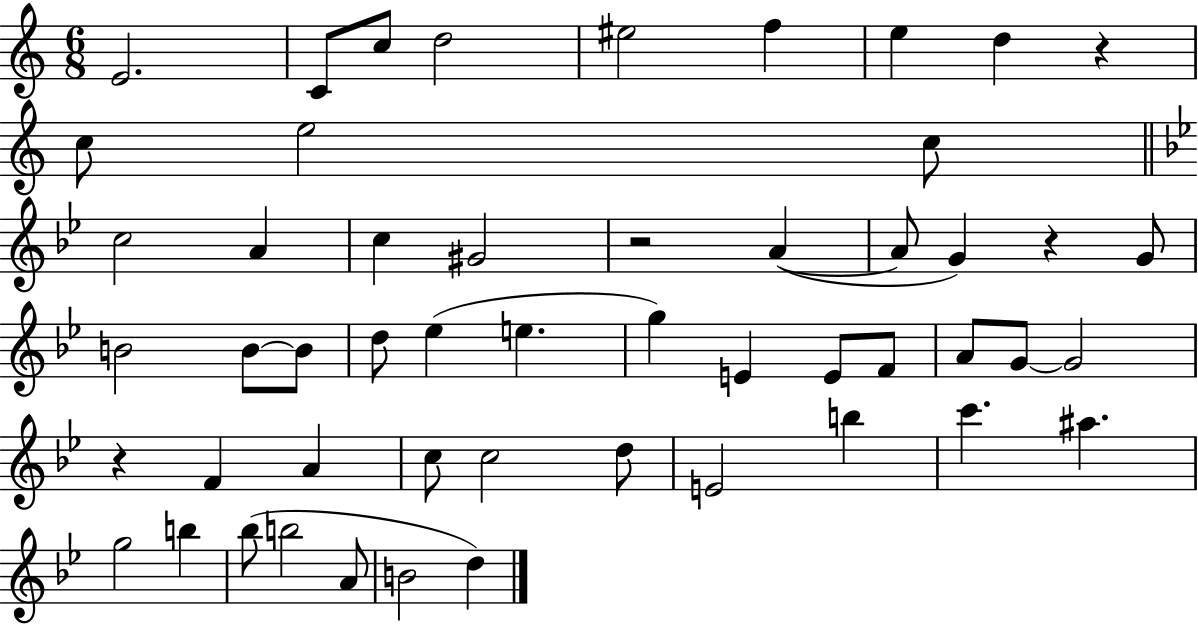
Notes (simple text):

E4/h. C4/e C5/e D5/h E#5/h F5/q E5/q D5/q R/q C5/e E5/h C5/e C5/h A4/q C5/q G#4/h R/h A4/q A4/e G4/q R/q G4/e B4/h B4/e B4/e D5/e Eb5/q E5/q. G5/q E4/q E4/e F4/e A4/e G4/e G4/h R/q F4/q A4/q C5/e C5/h D5/e E4/h B5/q C6/q. A#5/q. G5/h B5/q Bb5/e B5/h A4/e B4/h D5/q